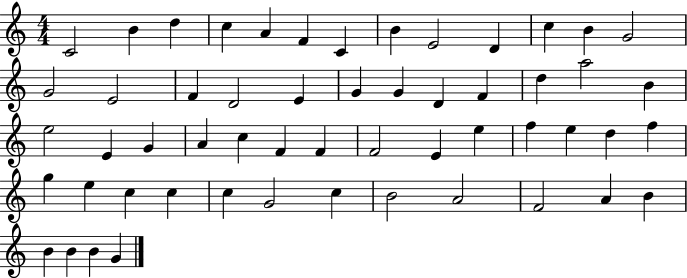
C4/h B4/q D5/q C5/q A4/q F4/q C4/q B4/q E4/h D4/q C5/q B4/q G4/h G4/h E4/h F4/q D4/h E4/q G4/q G4/q D4/q F4/q D5/q A5/h B4/q E5/h E4/q G4/q A4/q C5/q F4/q F4/q F4/h E4/q E5/q F5/q E5/q D5/q F5/q G5/q E5/q C5/q C5/q C5/q G4/h C5/q B4/h A4/h F4/h A4/q B4/q B4/q B4/q B4/q G4/q